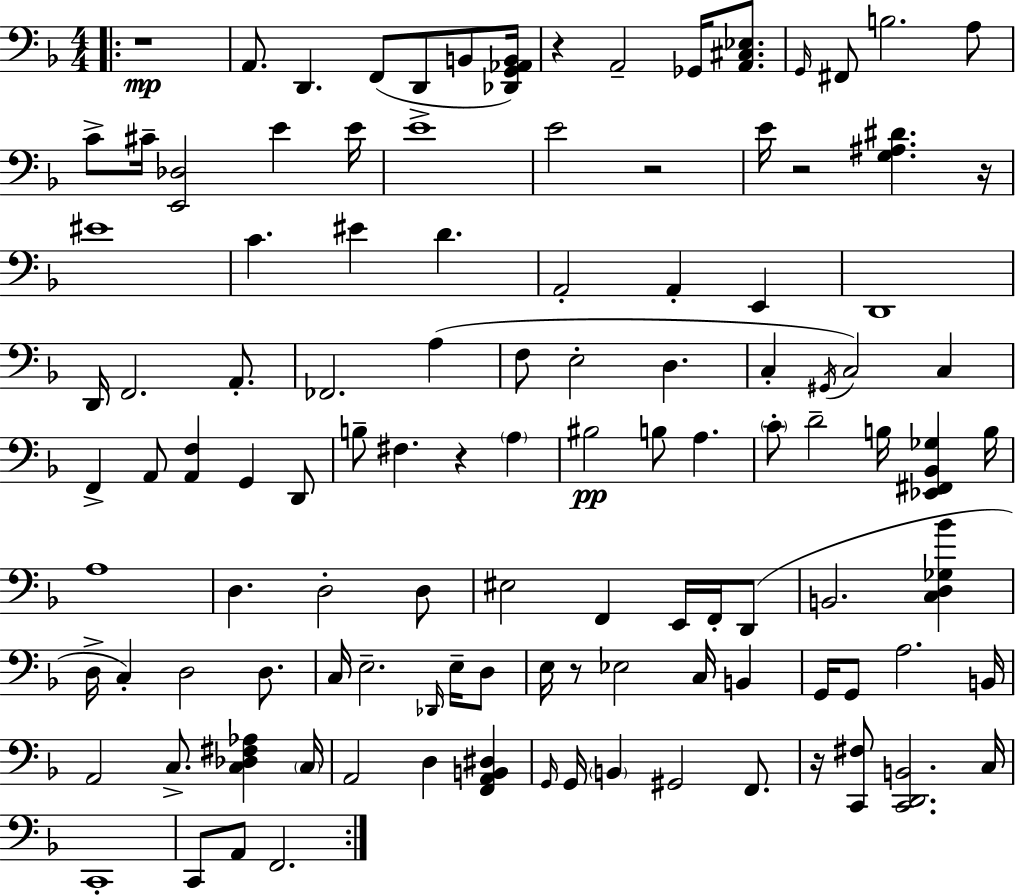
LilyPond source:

{
  \clef bass
  \numericTimeSignature
  \time 4/4
  \key d \minor
  \repeat volta 2 { \bar ".|:" r1\mp | a,8. d,4. f,8( d,8 b,8 <des, g, aes, b,>16) | r4 a,2-- ges,16 <a, cis ees>8. | \grace { g,16 } fis,8 b2. a8 | \break c'8-> cis'16-- <e, des>2 e'4 e'16 | e'1-> | e'2 r2 | e'16 r2 <g ais dis'>4. r16 | \break eis'1 | c'4. eis'4 d'4. | a,2-. a,4-. e,4 | d,1 | \break d,16 f,2. a,8.-. | fes,2. a4( | f8 e2-. d4. | c4-. \acciaccatura { gis,16 }) c2 c4 | \break f,4-> a,8 <a, f>4 g,4 d,8 | b8-- fis4. r4 \parenthesize a4 | bis2\pp b8 a4. | \parenthesize c'8-. d'2-- b16 <ees, fis, bes, ges>4 b16 | \break a1 | d4. d2-. d8 | eis2 f,4 e,16 f,16-. d,8( | b,2. <c d ges bes'>4 | \break d16-> c4-.) d2 d8. | c16 e2.-- \grace { des,16 } e16-- d8 | e16 r8 ees2 c16 b,4 | g,16 g,8 a2. b,16 | \break a,2 c8.-> <c des fis aes>4 \parenthesize c16 | a,2 d4 <f, a, b, dis>4 | \grace { g,16 } g,16 \parenthesize b,4 gis,2 f,8. | r16 <c, fis>8 <c, d, b,>2. c16 | \break c,1-. | c,8 a,8 f,2. | }
}